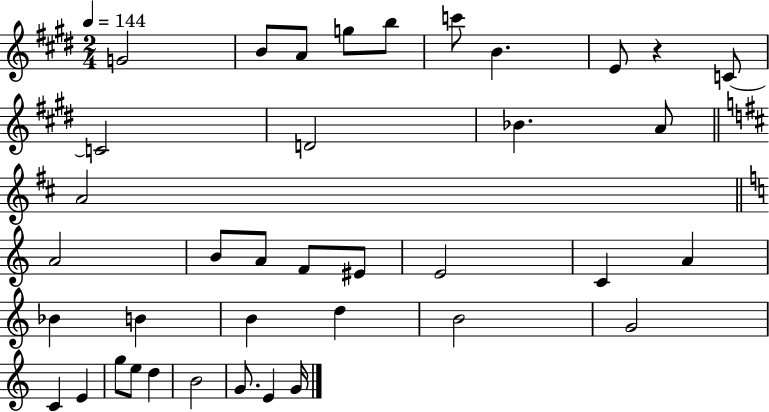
{
  \clef treble
  \numericTimeSignature
  \time 2/4
  \key e \major
  \tempo 4 = 144
  g'2 | b'8 a'8 g''8 b''8 | c'''8 b'4. | e'8 r4 c'8~ | \break c'2 | d'2 | bes'4. a'8 | \bar "||" \break \key d \major a'2 | \bar "||" \break \key c \major a'2 | b'8 a'8 f'8 eis'8 | e'2 | c'4 a'4 | \break bes'4 b'4 | b'4 d''4 | b'2 | g'2 | \break c'4 e'4 | g''8 e''8 d''4 | b'2 | g'8. e'4 g'16 | \break \bar "|."
}